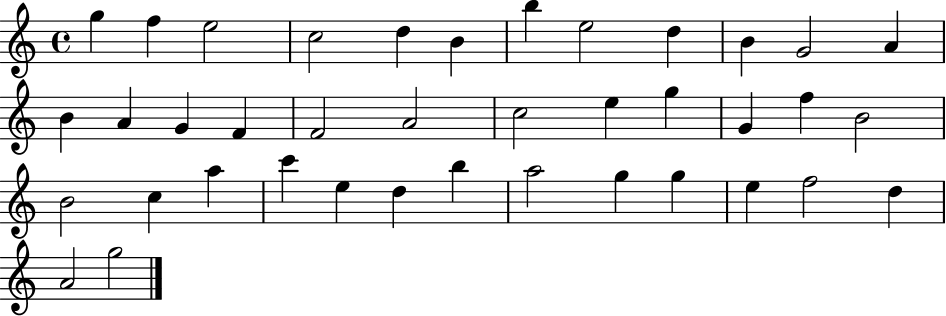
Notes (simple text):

G5/q F5/q E5/h C5/h D5/q B4/q B5/q E5/h D5/q B4/q G4/h A4/q B4/q A4/q G4/q F4/q F4/h A4/h C5/h E5/q G5/q G4/q F5/q B4/h B4/h C5/q A5/q C6/q E5/q D5/q B5/q A5/h G5/q G5/q E5/q F5/h D5/q A4/h G5/h